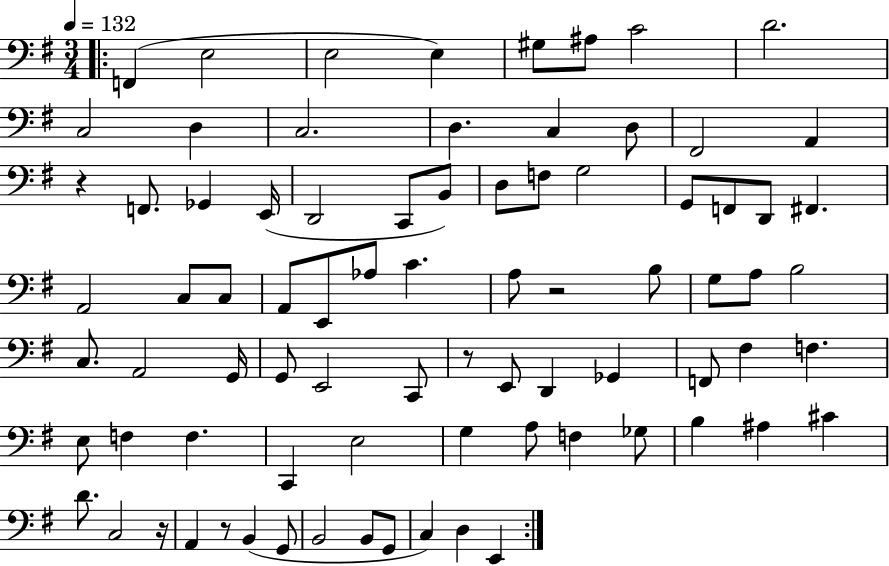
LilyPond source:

{
  \clef bass
  \numericTimeSignature
  \time 3/4
  \key g \major
  \tempo 4 = 132
  \repeat volta 2 { \bar ".|:" f,4( e2 | e2 e4) | gis8 ais8 c'2 | d'2. | \break c2 d4 | c2. | d4. c4 d8 | fis,2 a,4 | \break r4 f,8. ges,4 e,16( | d,2 c,8 b,8) | d8 f8 g2 | g,8 f,8 d,8 fis,4. | \break a,2 c8 c8 | a,8 e,8 aes8 c'4. | a8 r2 b8 | g8 a8 b2 | \break c8. a,2 g,16 | g,8 e,2 c,8 | r8 e,8 d,4 ges,4 | f,8 fis4 f4. | \break e8 f4 f4. | c,4 e2 | g4 a8 f4 ges8 | b4 ais4 cis'4 | \break d'8. c2 r16 | a,4 r8 b,4( g,8 | b,2 b,8 g,8 | c4) d4 e,4 | \break }
}